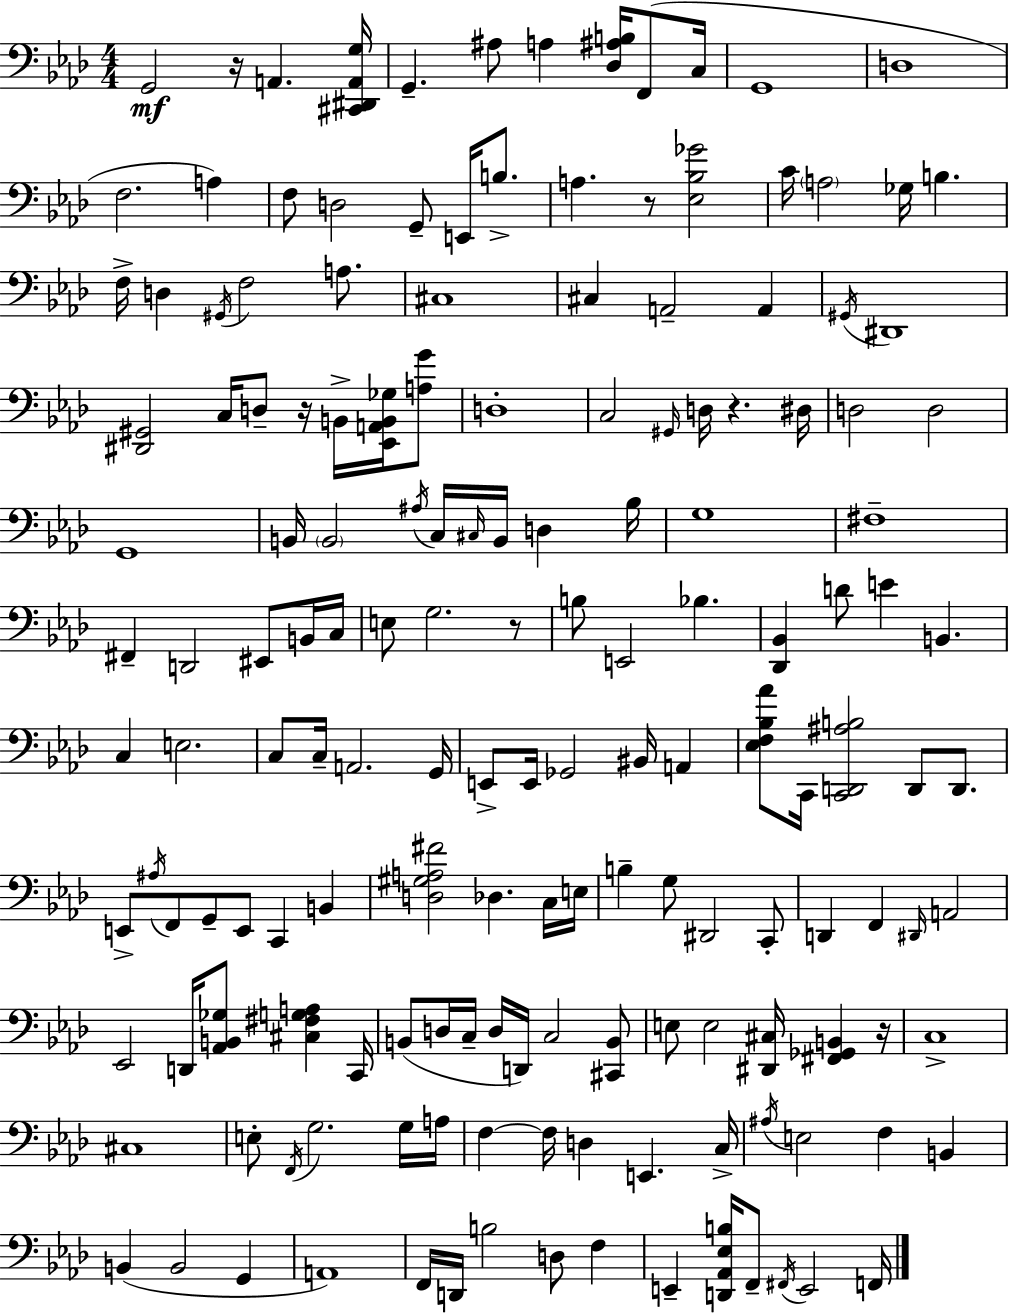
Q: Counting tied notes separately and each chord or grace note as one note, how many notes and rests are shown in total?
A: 161